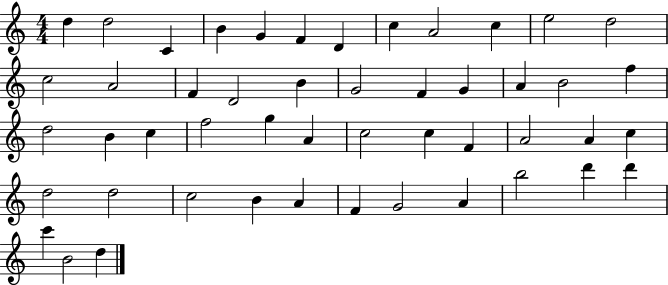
{
  \clef treble
  \numericTimeSignature
  \time 4/4
  \key c \major
  d''4 d''2 c'4 | b'4 g'4 f'4 d'4 | c''4 a'2 c''4 | e''2 d''2 | \break c''2 a'2 | f'4 d'2 b'4 | g'2 f'4 g'4 | a'4 b'2 f''4 | \break d''2 b'4 c''4 | f''2 g''4 a'4 | c''2 c''4 f'4 | a'2 a'4 c''4 | \break d''2 d''2 | c''2 b'4 a'4 | f'4 g'2 a'4 | b''2 d'''4 d'''4 | \break c'''4 b'2 d''4 | \bar "|."
}